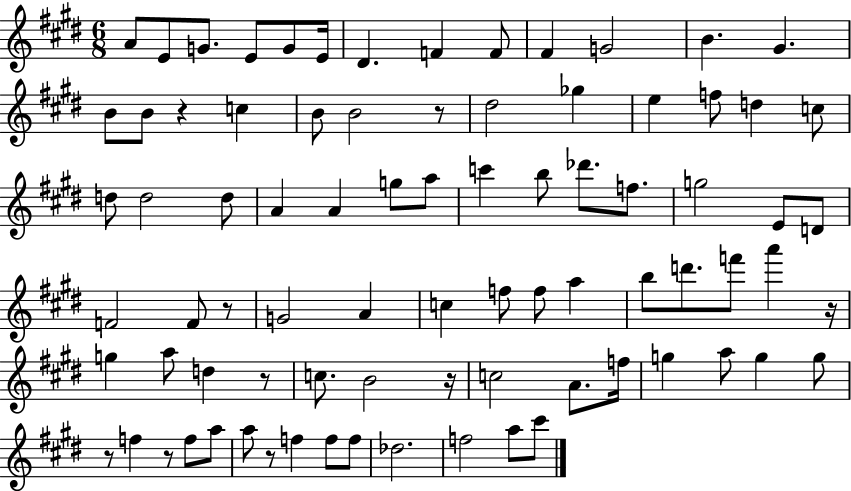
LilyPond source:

{
  \clef treble
  \numericTimeSignature
  \time 6/8
  \key e \major
  a'8 e'8 g'8. e'8 g'8 e'16 | dis'4. f'4 f'8 | fis'4 g'2 | b'4. gis'4. | \break b'8 b'8 r4 c''4 | b'8 b'2 r8 | dis''2 ges''4 | e''4 f''8 d''4 c''8 | \break d''8 d''2 d''8 | a'4 a'4 g''8 a''8 | c'''4 b''8 des'''8. f''8. | g''2 e'8 d'8 | \break f'2 f'8 r8 | g'2 a'4 | c''4 f''8 f''8 a''4 | b''8 d'''8. f'''8 a'''4 r16 | \break g''4 a''8 d''4 r8 | c''8. b'2 r16 | c''2 a'8. f''16 | g''4 a''8 g''4 g''8 | \break r8 f''4 r8 f''8 a''8 | a''8 r8 f''4 f''8 f''8 | des''2. | f''2 a''8 cis'''8 | \break \bar "|."
}